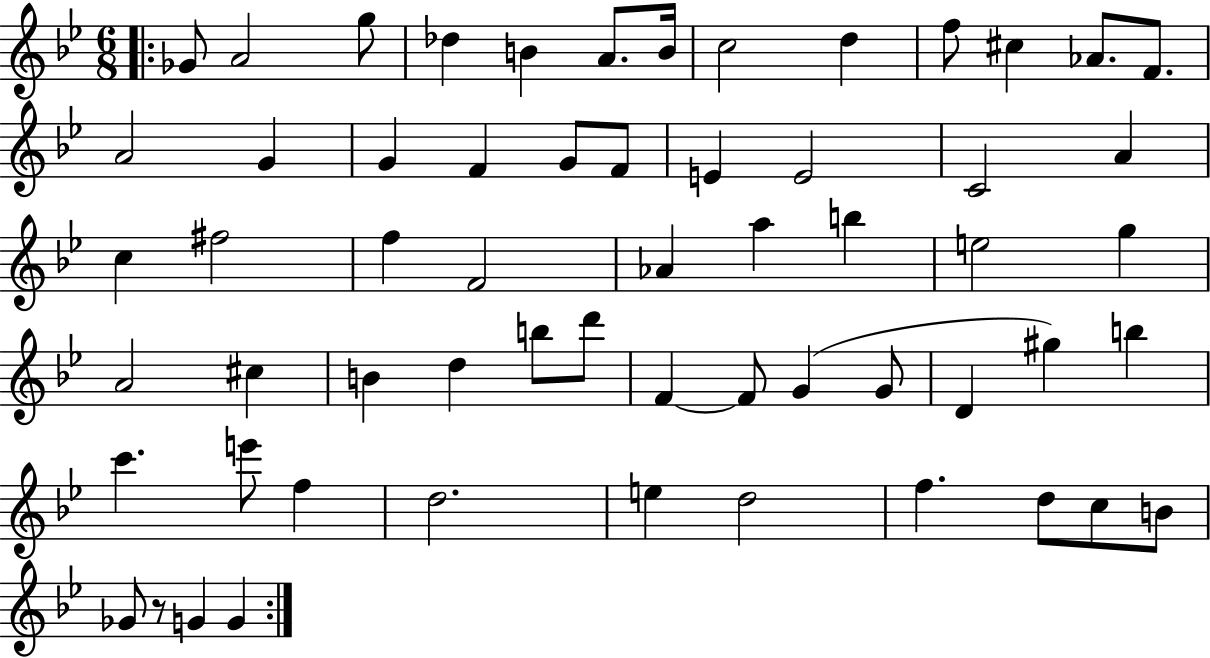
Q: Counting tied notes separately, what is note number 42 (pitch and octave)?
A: G4